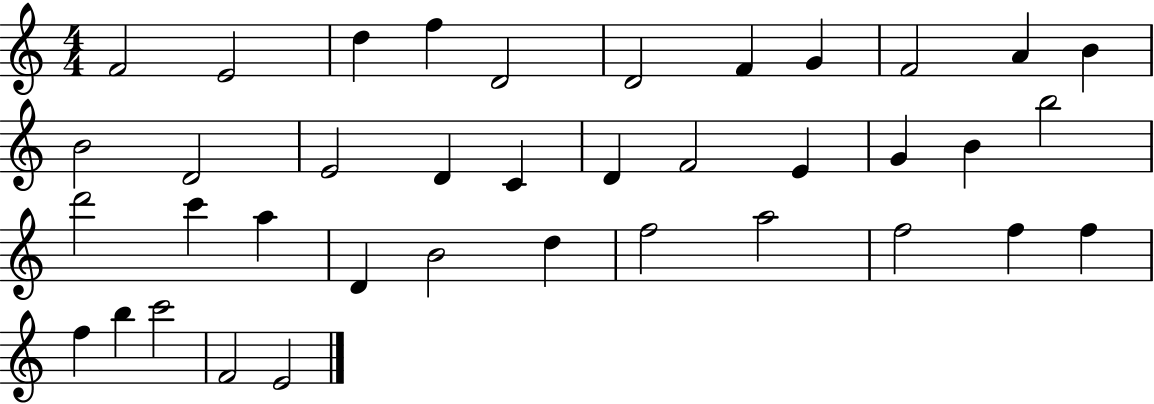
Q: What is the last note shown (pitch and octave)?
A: E4